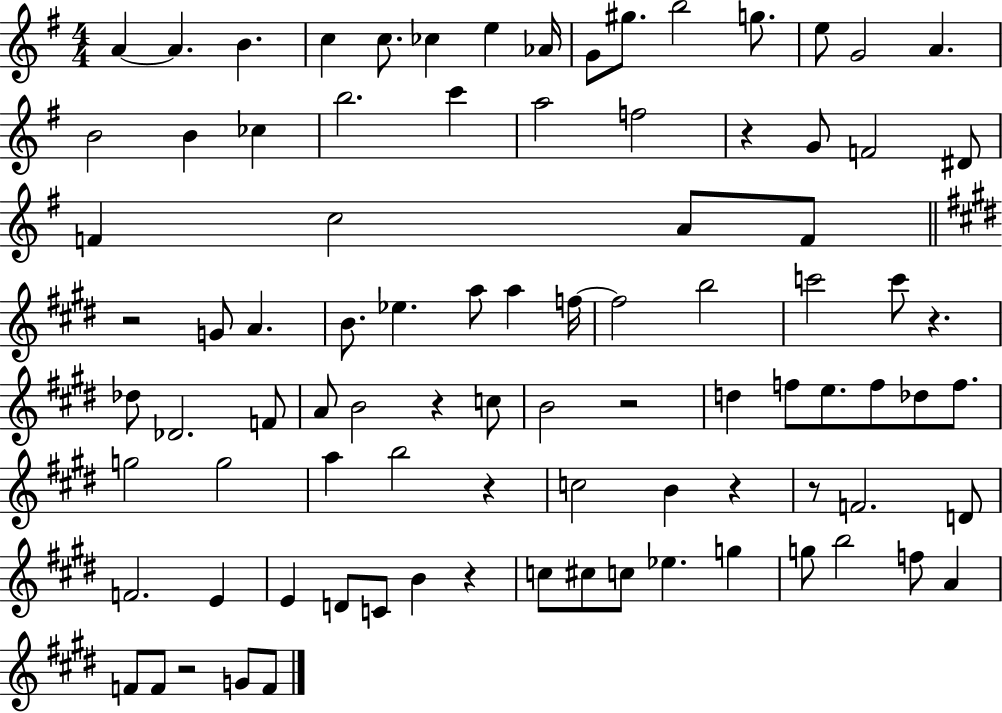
{
  \clef treble
  \numericTimeSignature
  \time 4/4
  \key g \major
  a'4~ a'4. b'4. | c''4 c''8. ces''4 e''4 aes'16 | g'8 gis''8. b''2 g''8. | e''8 g'2 a'4. | \break b'2 b'4 ces''4 | b''2. c'''4 | a''2 f''2 | r4 g'8 f'2 dis'8 | \break f'4 c''2 a'8 f'8 | \bar "||" \break \key e \major r2 g'8 a'4. | b'8. ees''4. a''8 a''4 f''16~ | f''2 b''2 | c'''2 c'''8 r4. | \break des''8 des'2. f'8 | a'8 b'2 r4 c''8 | b'2 r2 | d''4 f''8 e''8. f''8 des''8 f''8. | \break g''2 g''2 | a''4 b''2 r4 | c''2 b'4 r4 | r8 f'2. d'8 | \break f'2. e'4 | e'4 d'8 c'8 b'4 r4 | c''8 cis''8 c''8 ees''4. g''4 | g''8 b''2 f''8 a'4 | \break f'8 f'8 r2 g'8 f'8 | \bar "|."
}